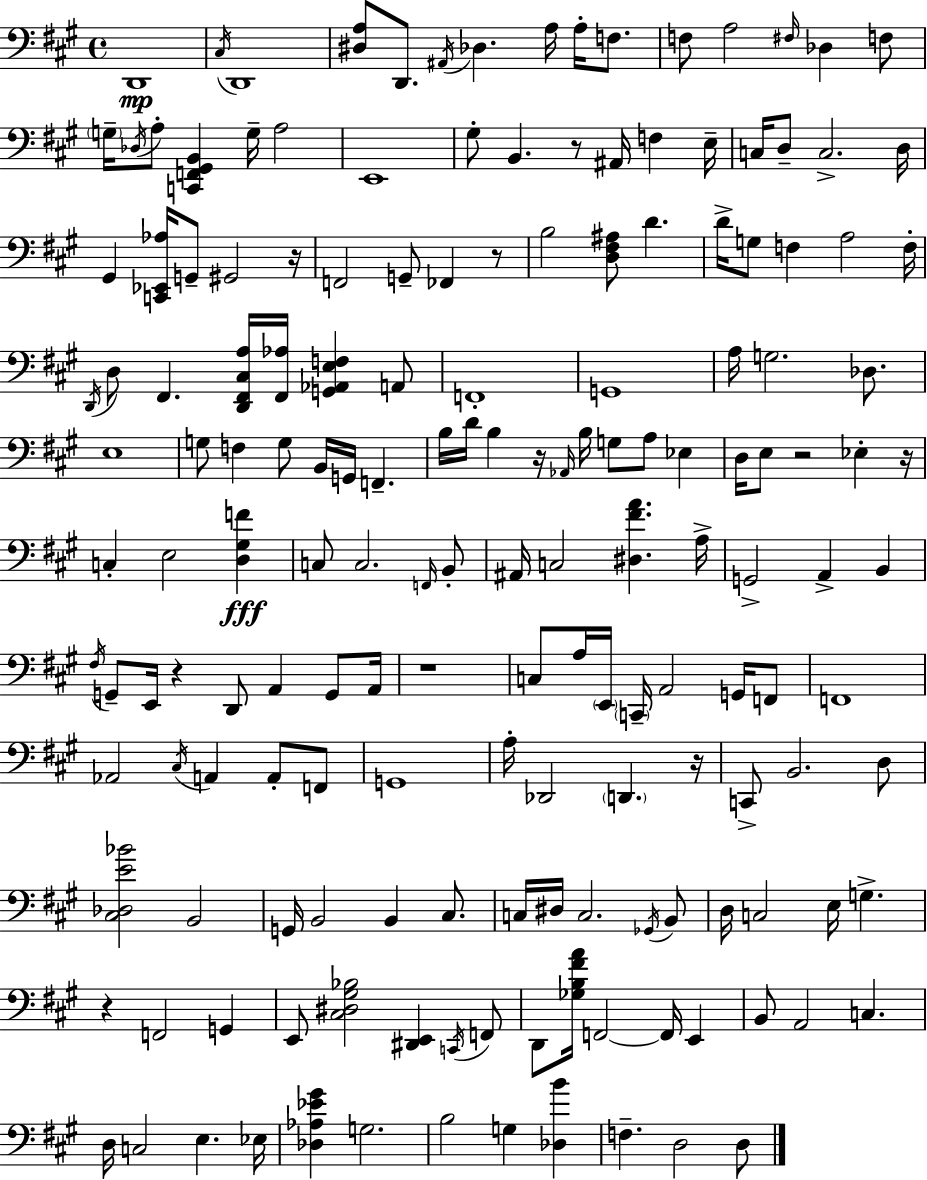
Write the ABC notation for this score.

X:1
T:
M:C
L:1/8
K:A clef=bass
!mp!D,,8 | {/C,/2} D,,8 | [^D,A,] =D,,3/2 {/^A,,/2} _D,3 =A,/2 .=A,/2 =F,3/2 | =F, A,4 {^F,/2} _D,2 =F, |
!tenuto!=G,/2 {/_D,/2} .A, [=C,,=F,,^G,,B,,]2 !tenuto!=G,/2 A,4 | E,,8 | .G, B,,3 z ^A,,/2 =F,2 !tenuto!E,/2 | =C,/2 !tenuto!D, !accent!=C,6 D,/2 |
G,,2 [=C,,_E,,_A,]/2 !tenuto!=G,, ^G,,4 z/2 | =F,,4 !tenuto!=G,, _F,,2 z | B,4 [D,F,^A,] D3 | !accent!D/2 =G, =F,2 A,4 .=F,/2 |
{/D,,/2} D, F,,3 [D,,F,,C,A,]/2 [F,,_A,]/2 [=G,,_A,,E,=F,]2 =A,, | .=F,,8 | =G,,8 | A,/2 =G,6 _D,3/2 |
E,8 | =G, =F,2 =G, B,,/2 =G,,/2 !tenuto!=F,,3 | B,/2 D/2 B,2 z/2 {_A,,/2} B,/2 =G, =A, _E,2 | D,/2 E, z4 ._E,2 z/2 |
.=C,2 E,4 !fff![D,G,=F]2 | =C, =C,6 {=F,,/2} .B,, | ^A,,/2 =C,4 [^D,F=A]3 !accent!=A,/2 | !accent!=G,,4 !accent!A,,2 B,,2 |
{/F,/2} !tenuto!=G,, E,,/2 z2 D,, A,,2 =G,, A,,/2 | z8 | =C, A,/2 E,,/2 !tenuto!=C,,/2 A,,4 =G,,/2 =F,, | =F,,8 |
_A,,4 {/C,/2} =A,,2 .=A,, =F,, | =G,,8 | .A,/2 _D,,4 =D,,3 z/2 | !accent!=C,, B,,6 D, |
[C,_D,E_B]4 =B,,4 | =G,,/2 B,,4 B,,2 C,3/2 | =C,/2 ^D,/2 =C,6 {/_G,,/2} B,, | D,/2 =C,4 E,/2 !accent!=G,3 |
z2 =F,,4 =G,,2 | E,, [C,^D,G,_B,]4 [^D,,E,,]2 {/=C,,/2} =F,, | D,, [_G,B,FA]/2 =F,,4- =F,,/2 E,,2 | B,, A,,4 =C,3 |
D,/2 =C,4 E,3 _E,/2 | [_D,_A,_EG]2 =G,6 | B,4 =G,2 [_D,B]2 | !tenuto!=F,3 D,4 D, |]